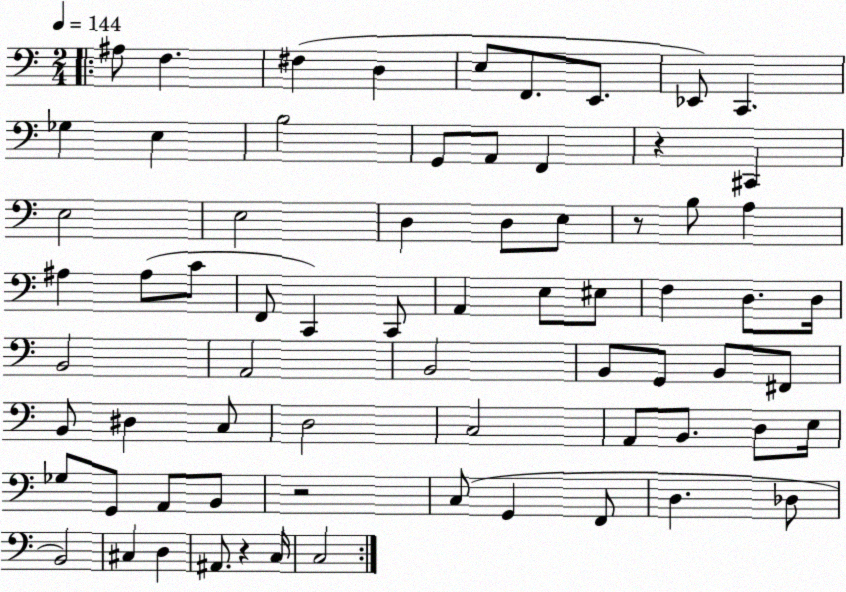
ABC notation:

X:1
T:
M:2/4
L:1/8
Q:1/4=144
K:C clef=bass
|: ^A, F,3 | (^F,2 D,2 | E, F,,3/2 E,,3/2 | _E,,) C,,3 |
_G,2 E,2 | B,4 | G,, A,, F,,2 | z2 ^C,,2 |
E,4 | E,4 | D,2 D, E, | z B, A,2 |
^A,2 (^A, C | F,, C,,2) C,, | A,,2 E, ^E, | F,2 D,3/2 D,/2 |
B,,4 | A,,4 | B,,4 | B,, G,, B,, ^F,, |
B,, ^D,2 C, | D,4 | C,4 | A,, B,,3/2 D, E,/2 |
_G, =G,, A,, B,, | z4 | (C, G,,2 F,, | D,3 _D, |
B,,4) | ^C,2 D,2 | ^A,,3/2 z2 C,/2 | C,4 :|